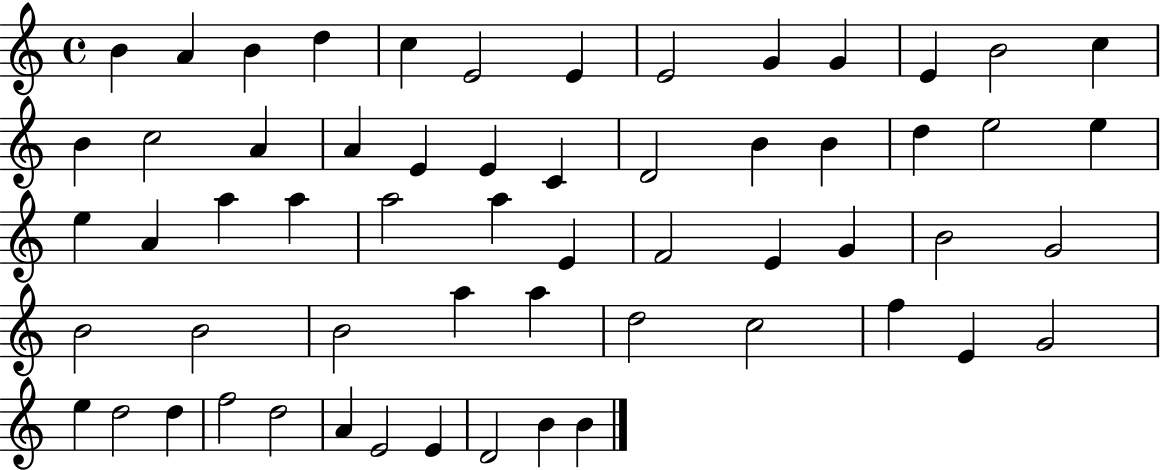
B4/q A4/q B4/q D5/q C5/q E4/h E4/q E4/h G4/q G4/q E4/q B4/h C5/q B4/q C5/h A4/q A4/q E4/q E4/q C4/q D4/h B4/q B4/q D5/q E5/h E5/q E5/q A4/q A5/q A5/q A5/h A5/q E4/q F4/h E4/q G4/q B4/h G4/h B4/h B4/h B4/h A5/q A5/q D5/h C5/h F5/q E4/q G4/h E5/q D5/h D5/q F5/h D5/h A4/q E4/h E4/q D4/h B4/q B4/q